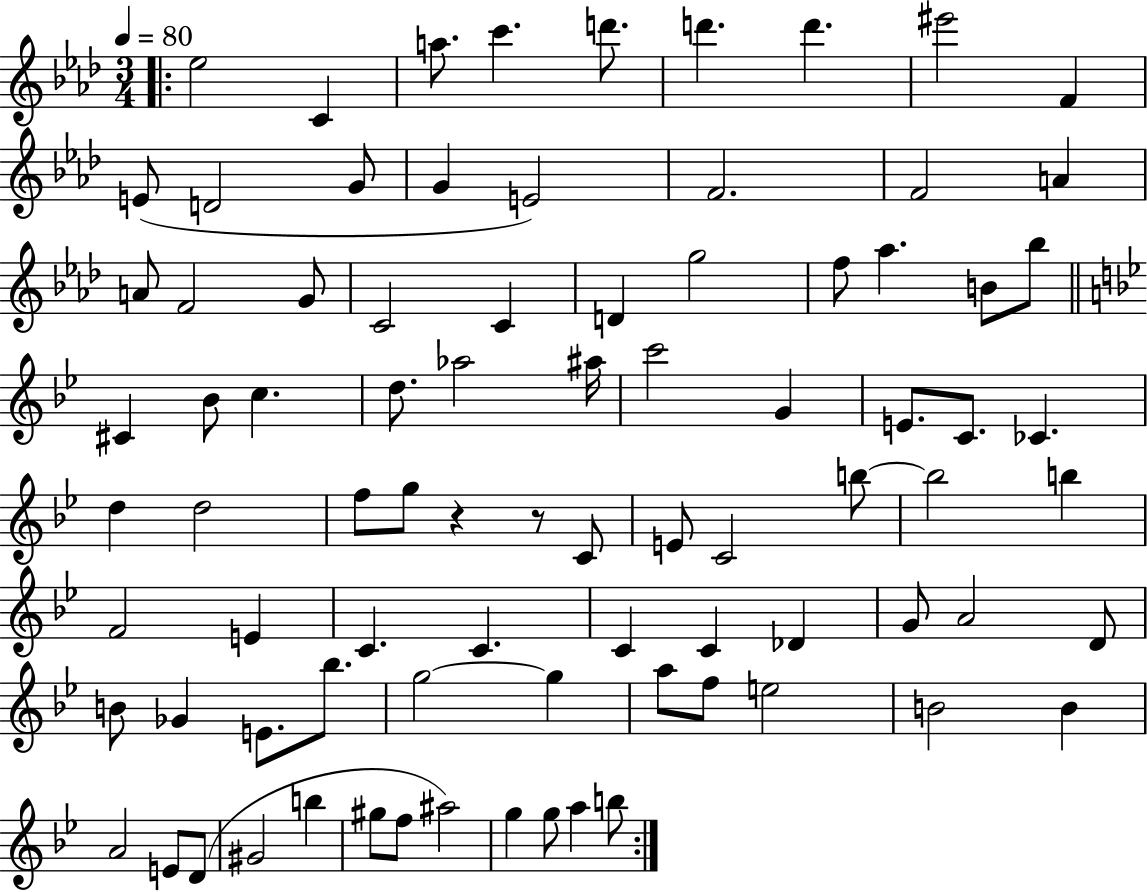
{
  \clef treble
  \numericTimeSignature
  \time 3/4
  \key aes \major
  \tempo 4 = 80
  \repeat volta 2 { \bar ".|:" ees''2 c'4 | a''8. c'''4. d'''8. | d'''4. d'''4. | eis'''2 f'4 | \break e'8( d'2 g'8 | g'4 e'2) | f'2. | f'2 a'4 | \break a'8 f'2 g'8 | c'2 c'4 | d'4 g''2 | f''8 aes''4. b'8 bes''8 | \break \bar "||" \break \key bes \major cis'4 bes'8 c''4. | d''8. aes''2 ais''16 | c'''2 g'4 | e'8. c'8. ces'4. | \break d''4 d''2 | f''8 g''8 r4 r8 c'8 | e'8 c'2 b''8~ | b''2 b''4 | \break f'2 e'4 | c'4. c'4. | c'4 c'4 des'4 | g'8 a'2 d'8 | \break b'8 ges'4 e'8. bes''8. | g''2~ g''4 | a''8 f''8 e''2 | b'2 b'4 | \break a'2 e'8 d'8( | gis'2 b''4 | gis''8 f''8 ais''2) | g''4 g''8 a''4 b''8 | \break }
}